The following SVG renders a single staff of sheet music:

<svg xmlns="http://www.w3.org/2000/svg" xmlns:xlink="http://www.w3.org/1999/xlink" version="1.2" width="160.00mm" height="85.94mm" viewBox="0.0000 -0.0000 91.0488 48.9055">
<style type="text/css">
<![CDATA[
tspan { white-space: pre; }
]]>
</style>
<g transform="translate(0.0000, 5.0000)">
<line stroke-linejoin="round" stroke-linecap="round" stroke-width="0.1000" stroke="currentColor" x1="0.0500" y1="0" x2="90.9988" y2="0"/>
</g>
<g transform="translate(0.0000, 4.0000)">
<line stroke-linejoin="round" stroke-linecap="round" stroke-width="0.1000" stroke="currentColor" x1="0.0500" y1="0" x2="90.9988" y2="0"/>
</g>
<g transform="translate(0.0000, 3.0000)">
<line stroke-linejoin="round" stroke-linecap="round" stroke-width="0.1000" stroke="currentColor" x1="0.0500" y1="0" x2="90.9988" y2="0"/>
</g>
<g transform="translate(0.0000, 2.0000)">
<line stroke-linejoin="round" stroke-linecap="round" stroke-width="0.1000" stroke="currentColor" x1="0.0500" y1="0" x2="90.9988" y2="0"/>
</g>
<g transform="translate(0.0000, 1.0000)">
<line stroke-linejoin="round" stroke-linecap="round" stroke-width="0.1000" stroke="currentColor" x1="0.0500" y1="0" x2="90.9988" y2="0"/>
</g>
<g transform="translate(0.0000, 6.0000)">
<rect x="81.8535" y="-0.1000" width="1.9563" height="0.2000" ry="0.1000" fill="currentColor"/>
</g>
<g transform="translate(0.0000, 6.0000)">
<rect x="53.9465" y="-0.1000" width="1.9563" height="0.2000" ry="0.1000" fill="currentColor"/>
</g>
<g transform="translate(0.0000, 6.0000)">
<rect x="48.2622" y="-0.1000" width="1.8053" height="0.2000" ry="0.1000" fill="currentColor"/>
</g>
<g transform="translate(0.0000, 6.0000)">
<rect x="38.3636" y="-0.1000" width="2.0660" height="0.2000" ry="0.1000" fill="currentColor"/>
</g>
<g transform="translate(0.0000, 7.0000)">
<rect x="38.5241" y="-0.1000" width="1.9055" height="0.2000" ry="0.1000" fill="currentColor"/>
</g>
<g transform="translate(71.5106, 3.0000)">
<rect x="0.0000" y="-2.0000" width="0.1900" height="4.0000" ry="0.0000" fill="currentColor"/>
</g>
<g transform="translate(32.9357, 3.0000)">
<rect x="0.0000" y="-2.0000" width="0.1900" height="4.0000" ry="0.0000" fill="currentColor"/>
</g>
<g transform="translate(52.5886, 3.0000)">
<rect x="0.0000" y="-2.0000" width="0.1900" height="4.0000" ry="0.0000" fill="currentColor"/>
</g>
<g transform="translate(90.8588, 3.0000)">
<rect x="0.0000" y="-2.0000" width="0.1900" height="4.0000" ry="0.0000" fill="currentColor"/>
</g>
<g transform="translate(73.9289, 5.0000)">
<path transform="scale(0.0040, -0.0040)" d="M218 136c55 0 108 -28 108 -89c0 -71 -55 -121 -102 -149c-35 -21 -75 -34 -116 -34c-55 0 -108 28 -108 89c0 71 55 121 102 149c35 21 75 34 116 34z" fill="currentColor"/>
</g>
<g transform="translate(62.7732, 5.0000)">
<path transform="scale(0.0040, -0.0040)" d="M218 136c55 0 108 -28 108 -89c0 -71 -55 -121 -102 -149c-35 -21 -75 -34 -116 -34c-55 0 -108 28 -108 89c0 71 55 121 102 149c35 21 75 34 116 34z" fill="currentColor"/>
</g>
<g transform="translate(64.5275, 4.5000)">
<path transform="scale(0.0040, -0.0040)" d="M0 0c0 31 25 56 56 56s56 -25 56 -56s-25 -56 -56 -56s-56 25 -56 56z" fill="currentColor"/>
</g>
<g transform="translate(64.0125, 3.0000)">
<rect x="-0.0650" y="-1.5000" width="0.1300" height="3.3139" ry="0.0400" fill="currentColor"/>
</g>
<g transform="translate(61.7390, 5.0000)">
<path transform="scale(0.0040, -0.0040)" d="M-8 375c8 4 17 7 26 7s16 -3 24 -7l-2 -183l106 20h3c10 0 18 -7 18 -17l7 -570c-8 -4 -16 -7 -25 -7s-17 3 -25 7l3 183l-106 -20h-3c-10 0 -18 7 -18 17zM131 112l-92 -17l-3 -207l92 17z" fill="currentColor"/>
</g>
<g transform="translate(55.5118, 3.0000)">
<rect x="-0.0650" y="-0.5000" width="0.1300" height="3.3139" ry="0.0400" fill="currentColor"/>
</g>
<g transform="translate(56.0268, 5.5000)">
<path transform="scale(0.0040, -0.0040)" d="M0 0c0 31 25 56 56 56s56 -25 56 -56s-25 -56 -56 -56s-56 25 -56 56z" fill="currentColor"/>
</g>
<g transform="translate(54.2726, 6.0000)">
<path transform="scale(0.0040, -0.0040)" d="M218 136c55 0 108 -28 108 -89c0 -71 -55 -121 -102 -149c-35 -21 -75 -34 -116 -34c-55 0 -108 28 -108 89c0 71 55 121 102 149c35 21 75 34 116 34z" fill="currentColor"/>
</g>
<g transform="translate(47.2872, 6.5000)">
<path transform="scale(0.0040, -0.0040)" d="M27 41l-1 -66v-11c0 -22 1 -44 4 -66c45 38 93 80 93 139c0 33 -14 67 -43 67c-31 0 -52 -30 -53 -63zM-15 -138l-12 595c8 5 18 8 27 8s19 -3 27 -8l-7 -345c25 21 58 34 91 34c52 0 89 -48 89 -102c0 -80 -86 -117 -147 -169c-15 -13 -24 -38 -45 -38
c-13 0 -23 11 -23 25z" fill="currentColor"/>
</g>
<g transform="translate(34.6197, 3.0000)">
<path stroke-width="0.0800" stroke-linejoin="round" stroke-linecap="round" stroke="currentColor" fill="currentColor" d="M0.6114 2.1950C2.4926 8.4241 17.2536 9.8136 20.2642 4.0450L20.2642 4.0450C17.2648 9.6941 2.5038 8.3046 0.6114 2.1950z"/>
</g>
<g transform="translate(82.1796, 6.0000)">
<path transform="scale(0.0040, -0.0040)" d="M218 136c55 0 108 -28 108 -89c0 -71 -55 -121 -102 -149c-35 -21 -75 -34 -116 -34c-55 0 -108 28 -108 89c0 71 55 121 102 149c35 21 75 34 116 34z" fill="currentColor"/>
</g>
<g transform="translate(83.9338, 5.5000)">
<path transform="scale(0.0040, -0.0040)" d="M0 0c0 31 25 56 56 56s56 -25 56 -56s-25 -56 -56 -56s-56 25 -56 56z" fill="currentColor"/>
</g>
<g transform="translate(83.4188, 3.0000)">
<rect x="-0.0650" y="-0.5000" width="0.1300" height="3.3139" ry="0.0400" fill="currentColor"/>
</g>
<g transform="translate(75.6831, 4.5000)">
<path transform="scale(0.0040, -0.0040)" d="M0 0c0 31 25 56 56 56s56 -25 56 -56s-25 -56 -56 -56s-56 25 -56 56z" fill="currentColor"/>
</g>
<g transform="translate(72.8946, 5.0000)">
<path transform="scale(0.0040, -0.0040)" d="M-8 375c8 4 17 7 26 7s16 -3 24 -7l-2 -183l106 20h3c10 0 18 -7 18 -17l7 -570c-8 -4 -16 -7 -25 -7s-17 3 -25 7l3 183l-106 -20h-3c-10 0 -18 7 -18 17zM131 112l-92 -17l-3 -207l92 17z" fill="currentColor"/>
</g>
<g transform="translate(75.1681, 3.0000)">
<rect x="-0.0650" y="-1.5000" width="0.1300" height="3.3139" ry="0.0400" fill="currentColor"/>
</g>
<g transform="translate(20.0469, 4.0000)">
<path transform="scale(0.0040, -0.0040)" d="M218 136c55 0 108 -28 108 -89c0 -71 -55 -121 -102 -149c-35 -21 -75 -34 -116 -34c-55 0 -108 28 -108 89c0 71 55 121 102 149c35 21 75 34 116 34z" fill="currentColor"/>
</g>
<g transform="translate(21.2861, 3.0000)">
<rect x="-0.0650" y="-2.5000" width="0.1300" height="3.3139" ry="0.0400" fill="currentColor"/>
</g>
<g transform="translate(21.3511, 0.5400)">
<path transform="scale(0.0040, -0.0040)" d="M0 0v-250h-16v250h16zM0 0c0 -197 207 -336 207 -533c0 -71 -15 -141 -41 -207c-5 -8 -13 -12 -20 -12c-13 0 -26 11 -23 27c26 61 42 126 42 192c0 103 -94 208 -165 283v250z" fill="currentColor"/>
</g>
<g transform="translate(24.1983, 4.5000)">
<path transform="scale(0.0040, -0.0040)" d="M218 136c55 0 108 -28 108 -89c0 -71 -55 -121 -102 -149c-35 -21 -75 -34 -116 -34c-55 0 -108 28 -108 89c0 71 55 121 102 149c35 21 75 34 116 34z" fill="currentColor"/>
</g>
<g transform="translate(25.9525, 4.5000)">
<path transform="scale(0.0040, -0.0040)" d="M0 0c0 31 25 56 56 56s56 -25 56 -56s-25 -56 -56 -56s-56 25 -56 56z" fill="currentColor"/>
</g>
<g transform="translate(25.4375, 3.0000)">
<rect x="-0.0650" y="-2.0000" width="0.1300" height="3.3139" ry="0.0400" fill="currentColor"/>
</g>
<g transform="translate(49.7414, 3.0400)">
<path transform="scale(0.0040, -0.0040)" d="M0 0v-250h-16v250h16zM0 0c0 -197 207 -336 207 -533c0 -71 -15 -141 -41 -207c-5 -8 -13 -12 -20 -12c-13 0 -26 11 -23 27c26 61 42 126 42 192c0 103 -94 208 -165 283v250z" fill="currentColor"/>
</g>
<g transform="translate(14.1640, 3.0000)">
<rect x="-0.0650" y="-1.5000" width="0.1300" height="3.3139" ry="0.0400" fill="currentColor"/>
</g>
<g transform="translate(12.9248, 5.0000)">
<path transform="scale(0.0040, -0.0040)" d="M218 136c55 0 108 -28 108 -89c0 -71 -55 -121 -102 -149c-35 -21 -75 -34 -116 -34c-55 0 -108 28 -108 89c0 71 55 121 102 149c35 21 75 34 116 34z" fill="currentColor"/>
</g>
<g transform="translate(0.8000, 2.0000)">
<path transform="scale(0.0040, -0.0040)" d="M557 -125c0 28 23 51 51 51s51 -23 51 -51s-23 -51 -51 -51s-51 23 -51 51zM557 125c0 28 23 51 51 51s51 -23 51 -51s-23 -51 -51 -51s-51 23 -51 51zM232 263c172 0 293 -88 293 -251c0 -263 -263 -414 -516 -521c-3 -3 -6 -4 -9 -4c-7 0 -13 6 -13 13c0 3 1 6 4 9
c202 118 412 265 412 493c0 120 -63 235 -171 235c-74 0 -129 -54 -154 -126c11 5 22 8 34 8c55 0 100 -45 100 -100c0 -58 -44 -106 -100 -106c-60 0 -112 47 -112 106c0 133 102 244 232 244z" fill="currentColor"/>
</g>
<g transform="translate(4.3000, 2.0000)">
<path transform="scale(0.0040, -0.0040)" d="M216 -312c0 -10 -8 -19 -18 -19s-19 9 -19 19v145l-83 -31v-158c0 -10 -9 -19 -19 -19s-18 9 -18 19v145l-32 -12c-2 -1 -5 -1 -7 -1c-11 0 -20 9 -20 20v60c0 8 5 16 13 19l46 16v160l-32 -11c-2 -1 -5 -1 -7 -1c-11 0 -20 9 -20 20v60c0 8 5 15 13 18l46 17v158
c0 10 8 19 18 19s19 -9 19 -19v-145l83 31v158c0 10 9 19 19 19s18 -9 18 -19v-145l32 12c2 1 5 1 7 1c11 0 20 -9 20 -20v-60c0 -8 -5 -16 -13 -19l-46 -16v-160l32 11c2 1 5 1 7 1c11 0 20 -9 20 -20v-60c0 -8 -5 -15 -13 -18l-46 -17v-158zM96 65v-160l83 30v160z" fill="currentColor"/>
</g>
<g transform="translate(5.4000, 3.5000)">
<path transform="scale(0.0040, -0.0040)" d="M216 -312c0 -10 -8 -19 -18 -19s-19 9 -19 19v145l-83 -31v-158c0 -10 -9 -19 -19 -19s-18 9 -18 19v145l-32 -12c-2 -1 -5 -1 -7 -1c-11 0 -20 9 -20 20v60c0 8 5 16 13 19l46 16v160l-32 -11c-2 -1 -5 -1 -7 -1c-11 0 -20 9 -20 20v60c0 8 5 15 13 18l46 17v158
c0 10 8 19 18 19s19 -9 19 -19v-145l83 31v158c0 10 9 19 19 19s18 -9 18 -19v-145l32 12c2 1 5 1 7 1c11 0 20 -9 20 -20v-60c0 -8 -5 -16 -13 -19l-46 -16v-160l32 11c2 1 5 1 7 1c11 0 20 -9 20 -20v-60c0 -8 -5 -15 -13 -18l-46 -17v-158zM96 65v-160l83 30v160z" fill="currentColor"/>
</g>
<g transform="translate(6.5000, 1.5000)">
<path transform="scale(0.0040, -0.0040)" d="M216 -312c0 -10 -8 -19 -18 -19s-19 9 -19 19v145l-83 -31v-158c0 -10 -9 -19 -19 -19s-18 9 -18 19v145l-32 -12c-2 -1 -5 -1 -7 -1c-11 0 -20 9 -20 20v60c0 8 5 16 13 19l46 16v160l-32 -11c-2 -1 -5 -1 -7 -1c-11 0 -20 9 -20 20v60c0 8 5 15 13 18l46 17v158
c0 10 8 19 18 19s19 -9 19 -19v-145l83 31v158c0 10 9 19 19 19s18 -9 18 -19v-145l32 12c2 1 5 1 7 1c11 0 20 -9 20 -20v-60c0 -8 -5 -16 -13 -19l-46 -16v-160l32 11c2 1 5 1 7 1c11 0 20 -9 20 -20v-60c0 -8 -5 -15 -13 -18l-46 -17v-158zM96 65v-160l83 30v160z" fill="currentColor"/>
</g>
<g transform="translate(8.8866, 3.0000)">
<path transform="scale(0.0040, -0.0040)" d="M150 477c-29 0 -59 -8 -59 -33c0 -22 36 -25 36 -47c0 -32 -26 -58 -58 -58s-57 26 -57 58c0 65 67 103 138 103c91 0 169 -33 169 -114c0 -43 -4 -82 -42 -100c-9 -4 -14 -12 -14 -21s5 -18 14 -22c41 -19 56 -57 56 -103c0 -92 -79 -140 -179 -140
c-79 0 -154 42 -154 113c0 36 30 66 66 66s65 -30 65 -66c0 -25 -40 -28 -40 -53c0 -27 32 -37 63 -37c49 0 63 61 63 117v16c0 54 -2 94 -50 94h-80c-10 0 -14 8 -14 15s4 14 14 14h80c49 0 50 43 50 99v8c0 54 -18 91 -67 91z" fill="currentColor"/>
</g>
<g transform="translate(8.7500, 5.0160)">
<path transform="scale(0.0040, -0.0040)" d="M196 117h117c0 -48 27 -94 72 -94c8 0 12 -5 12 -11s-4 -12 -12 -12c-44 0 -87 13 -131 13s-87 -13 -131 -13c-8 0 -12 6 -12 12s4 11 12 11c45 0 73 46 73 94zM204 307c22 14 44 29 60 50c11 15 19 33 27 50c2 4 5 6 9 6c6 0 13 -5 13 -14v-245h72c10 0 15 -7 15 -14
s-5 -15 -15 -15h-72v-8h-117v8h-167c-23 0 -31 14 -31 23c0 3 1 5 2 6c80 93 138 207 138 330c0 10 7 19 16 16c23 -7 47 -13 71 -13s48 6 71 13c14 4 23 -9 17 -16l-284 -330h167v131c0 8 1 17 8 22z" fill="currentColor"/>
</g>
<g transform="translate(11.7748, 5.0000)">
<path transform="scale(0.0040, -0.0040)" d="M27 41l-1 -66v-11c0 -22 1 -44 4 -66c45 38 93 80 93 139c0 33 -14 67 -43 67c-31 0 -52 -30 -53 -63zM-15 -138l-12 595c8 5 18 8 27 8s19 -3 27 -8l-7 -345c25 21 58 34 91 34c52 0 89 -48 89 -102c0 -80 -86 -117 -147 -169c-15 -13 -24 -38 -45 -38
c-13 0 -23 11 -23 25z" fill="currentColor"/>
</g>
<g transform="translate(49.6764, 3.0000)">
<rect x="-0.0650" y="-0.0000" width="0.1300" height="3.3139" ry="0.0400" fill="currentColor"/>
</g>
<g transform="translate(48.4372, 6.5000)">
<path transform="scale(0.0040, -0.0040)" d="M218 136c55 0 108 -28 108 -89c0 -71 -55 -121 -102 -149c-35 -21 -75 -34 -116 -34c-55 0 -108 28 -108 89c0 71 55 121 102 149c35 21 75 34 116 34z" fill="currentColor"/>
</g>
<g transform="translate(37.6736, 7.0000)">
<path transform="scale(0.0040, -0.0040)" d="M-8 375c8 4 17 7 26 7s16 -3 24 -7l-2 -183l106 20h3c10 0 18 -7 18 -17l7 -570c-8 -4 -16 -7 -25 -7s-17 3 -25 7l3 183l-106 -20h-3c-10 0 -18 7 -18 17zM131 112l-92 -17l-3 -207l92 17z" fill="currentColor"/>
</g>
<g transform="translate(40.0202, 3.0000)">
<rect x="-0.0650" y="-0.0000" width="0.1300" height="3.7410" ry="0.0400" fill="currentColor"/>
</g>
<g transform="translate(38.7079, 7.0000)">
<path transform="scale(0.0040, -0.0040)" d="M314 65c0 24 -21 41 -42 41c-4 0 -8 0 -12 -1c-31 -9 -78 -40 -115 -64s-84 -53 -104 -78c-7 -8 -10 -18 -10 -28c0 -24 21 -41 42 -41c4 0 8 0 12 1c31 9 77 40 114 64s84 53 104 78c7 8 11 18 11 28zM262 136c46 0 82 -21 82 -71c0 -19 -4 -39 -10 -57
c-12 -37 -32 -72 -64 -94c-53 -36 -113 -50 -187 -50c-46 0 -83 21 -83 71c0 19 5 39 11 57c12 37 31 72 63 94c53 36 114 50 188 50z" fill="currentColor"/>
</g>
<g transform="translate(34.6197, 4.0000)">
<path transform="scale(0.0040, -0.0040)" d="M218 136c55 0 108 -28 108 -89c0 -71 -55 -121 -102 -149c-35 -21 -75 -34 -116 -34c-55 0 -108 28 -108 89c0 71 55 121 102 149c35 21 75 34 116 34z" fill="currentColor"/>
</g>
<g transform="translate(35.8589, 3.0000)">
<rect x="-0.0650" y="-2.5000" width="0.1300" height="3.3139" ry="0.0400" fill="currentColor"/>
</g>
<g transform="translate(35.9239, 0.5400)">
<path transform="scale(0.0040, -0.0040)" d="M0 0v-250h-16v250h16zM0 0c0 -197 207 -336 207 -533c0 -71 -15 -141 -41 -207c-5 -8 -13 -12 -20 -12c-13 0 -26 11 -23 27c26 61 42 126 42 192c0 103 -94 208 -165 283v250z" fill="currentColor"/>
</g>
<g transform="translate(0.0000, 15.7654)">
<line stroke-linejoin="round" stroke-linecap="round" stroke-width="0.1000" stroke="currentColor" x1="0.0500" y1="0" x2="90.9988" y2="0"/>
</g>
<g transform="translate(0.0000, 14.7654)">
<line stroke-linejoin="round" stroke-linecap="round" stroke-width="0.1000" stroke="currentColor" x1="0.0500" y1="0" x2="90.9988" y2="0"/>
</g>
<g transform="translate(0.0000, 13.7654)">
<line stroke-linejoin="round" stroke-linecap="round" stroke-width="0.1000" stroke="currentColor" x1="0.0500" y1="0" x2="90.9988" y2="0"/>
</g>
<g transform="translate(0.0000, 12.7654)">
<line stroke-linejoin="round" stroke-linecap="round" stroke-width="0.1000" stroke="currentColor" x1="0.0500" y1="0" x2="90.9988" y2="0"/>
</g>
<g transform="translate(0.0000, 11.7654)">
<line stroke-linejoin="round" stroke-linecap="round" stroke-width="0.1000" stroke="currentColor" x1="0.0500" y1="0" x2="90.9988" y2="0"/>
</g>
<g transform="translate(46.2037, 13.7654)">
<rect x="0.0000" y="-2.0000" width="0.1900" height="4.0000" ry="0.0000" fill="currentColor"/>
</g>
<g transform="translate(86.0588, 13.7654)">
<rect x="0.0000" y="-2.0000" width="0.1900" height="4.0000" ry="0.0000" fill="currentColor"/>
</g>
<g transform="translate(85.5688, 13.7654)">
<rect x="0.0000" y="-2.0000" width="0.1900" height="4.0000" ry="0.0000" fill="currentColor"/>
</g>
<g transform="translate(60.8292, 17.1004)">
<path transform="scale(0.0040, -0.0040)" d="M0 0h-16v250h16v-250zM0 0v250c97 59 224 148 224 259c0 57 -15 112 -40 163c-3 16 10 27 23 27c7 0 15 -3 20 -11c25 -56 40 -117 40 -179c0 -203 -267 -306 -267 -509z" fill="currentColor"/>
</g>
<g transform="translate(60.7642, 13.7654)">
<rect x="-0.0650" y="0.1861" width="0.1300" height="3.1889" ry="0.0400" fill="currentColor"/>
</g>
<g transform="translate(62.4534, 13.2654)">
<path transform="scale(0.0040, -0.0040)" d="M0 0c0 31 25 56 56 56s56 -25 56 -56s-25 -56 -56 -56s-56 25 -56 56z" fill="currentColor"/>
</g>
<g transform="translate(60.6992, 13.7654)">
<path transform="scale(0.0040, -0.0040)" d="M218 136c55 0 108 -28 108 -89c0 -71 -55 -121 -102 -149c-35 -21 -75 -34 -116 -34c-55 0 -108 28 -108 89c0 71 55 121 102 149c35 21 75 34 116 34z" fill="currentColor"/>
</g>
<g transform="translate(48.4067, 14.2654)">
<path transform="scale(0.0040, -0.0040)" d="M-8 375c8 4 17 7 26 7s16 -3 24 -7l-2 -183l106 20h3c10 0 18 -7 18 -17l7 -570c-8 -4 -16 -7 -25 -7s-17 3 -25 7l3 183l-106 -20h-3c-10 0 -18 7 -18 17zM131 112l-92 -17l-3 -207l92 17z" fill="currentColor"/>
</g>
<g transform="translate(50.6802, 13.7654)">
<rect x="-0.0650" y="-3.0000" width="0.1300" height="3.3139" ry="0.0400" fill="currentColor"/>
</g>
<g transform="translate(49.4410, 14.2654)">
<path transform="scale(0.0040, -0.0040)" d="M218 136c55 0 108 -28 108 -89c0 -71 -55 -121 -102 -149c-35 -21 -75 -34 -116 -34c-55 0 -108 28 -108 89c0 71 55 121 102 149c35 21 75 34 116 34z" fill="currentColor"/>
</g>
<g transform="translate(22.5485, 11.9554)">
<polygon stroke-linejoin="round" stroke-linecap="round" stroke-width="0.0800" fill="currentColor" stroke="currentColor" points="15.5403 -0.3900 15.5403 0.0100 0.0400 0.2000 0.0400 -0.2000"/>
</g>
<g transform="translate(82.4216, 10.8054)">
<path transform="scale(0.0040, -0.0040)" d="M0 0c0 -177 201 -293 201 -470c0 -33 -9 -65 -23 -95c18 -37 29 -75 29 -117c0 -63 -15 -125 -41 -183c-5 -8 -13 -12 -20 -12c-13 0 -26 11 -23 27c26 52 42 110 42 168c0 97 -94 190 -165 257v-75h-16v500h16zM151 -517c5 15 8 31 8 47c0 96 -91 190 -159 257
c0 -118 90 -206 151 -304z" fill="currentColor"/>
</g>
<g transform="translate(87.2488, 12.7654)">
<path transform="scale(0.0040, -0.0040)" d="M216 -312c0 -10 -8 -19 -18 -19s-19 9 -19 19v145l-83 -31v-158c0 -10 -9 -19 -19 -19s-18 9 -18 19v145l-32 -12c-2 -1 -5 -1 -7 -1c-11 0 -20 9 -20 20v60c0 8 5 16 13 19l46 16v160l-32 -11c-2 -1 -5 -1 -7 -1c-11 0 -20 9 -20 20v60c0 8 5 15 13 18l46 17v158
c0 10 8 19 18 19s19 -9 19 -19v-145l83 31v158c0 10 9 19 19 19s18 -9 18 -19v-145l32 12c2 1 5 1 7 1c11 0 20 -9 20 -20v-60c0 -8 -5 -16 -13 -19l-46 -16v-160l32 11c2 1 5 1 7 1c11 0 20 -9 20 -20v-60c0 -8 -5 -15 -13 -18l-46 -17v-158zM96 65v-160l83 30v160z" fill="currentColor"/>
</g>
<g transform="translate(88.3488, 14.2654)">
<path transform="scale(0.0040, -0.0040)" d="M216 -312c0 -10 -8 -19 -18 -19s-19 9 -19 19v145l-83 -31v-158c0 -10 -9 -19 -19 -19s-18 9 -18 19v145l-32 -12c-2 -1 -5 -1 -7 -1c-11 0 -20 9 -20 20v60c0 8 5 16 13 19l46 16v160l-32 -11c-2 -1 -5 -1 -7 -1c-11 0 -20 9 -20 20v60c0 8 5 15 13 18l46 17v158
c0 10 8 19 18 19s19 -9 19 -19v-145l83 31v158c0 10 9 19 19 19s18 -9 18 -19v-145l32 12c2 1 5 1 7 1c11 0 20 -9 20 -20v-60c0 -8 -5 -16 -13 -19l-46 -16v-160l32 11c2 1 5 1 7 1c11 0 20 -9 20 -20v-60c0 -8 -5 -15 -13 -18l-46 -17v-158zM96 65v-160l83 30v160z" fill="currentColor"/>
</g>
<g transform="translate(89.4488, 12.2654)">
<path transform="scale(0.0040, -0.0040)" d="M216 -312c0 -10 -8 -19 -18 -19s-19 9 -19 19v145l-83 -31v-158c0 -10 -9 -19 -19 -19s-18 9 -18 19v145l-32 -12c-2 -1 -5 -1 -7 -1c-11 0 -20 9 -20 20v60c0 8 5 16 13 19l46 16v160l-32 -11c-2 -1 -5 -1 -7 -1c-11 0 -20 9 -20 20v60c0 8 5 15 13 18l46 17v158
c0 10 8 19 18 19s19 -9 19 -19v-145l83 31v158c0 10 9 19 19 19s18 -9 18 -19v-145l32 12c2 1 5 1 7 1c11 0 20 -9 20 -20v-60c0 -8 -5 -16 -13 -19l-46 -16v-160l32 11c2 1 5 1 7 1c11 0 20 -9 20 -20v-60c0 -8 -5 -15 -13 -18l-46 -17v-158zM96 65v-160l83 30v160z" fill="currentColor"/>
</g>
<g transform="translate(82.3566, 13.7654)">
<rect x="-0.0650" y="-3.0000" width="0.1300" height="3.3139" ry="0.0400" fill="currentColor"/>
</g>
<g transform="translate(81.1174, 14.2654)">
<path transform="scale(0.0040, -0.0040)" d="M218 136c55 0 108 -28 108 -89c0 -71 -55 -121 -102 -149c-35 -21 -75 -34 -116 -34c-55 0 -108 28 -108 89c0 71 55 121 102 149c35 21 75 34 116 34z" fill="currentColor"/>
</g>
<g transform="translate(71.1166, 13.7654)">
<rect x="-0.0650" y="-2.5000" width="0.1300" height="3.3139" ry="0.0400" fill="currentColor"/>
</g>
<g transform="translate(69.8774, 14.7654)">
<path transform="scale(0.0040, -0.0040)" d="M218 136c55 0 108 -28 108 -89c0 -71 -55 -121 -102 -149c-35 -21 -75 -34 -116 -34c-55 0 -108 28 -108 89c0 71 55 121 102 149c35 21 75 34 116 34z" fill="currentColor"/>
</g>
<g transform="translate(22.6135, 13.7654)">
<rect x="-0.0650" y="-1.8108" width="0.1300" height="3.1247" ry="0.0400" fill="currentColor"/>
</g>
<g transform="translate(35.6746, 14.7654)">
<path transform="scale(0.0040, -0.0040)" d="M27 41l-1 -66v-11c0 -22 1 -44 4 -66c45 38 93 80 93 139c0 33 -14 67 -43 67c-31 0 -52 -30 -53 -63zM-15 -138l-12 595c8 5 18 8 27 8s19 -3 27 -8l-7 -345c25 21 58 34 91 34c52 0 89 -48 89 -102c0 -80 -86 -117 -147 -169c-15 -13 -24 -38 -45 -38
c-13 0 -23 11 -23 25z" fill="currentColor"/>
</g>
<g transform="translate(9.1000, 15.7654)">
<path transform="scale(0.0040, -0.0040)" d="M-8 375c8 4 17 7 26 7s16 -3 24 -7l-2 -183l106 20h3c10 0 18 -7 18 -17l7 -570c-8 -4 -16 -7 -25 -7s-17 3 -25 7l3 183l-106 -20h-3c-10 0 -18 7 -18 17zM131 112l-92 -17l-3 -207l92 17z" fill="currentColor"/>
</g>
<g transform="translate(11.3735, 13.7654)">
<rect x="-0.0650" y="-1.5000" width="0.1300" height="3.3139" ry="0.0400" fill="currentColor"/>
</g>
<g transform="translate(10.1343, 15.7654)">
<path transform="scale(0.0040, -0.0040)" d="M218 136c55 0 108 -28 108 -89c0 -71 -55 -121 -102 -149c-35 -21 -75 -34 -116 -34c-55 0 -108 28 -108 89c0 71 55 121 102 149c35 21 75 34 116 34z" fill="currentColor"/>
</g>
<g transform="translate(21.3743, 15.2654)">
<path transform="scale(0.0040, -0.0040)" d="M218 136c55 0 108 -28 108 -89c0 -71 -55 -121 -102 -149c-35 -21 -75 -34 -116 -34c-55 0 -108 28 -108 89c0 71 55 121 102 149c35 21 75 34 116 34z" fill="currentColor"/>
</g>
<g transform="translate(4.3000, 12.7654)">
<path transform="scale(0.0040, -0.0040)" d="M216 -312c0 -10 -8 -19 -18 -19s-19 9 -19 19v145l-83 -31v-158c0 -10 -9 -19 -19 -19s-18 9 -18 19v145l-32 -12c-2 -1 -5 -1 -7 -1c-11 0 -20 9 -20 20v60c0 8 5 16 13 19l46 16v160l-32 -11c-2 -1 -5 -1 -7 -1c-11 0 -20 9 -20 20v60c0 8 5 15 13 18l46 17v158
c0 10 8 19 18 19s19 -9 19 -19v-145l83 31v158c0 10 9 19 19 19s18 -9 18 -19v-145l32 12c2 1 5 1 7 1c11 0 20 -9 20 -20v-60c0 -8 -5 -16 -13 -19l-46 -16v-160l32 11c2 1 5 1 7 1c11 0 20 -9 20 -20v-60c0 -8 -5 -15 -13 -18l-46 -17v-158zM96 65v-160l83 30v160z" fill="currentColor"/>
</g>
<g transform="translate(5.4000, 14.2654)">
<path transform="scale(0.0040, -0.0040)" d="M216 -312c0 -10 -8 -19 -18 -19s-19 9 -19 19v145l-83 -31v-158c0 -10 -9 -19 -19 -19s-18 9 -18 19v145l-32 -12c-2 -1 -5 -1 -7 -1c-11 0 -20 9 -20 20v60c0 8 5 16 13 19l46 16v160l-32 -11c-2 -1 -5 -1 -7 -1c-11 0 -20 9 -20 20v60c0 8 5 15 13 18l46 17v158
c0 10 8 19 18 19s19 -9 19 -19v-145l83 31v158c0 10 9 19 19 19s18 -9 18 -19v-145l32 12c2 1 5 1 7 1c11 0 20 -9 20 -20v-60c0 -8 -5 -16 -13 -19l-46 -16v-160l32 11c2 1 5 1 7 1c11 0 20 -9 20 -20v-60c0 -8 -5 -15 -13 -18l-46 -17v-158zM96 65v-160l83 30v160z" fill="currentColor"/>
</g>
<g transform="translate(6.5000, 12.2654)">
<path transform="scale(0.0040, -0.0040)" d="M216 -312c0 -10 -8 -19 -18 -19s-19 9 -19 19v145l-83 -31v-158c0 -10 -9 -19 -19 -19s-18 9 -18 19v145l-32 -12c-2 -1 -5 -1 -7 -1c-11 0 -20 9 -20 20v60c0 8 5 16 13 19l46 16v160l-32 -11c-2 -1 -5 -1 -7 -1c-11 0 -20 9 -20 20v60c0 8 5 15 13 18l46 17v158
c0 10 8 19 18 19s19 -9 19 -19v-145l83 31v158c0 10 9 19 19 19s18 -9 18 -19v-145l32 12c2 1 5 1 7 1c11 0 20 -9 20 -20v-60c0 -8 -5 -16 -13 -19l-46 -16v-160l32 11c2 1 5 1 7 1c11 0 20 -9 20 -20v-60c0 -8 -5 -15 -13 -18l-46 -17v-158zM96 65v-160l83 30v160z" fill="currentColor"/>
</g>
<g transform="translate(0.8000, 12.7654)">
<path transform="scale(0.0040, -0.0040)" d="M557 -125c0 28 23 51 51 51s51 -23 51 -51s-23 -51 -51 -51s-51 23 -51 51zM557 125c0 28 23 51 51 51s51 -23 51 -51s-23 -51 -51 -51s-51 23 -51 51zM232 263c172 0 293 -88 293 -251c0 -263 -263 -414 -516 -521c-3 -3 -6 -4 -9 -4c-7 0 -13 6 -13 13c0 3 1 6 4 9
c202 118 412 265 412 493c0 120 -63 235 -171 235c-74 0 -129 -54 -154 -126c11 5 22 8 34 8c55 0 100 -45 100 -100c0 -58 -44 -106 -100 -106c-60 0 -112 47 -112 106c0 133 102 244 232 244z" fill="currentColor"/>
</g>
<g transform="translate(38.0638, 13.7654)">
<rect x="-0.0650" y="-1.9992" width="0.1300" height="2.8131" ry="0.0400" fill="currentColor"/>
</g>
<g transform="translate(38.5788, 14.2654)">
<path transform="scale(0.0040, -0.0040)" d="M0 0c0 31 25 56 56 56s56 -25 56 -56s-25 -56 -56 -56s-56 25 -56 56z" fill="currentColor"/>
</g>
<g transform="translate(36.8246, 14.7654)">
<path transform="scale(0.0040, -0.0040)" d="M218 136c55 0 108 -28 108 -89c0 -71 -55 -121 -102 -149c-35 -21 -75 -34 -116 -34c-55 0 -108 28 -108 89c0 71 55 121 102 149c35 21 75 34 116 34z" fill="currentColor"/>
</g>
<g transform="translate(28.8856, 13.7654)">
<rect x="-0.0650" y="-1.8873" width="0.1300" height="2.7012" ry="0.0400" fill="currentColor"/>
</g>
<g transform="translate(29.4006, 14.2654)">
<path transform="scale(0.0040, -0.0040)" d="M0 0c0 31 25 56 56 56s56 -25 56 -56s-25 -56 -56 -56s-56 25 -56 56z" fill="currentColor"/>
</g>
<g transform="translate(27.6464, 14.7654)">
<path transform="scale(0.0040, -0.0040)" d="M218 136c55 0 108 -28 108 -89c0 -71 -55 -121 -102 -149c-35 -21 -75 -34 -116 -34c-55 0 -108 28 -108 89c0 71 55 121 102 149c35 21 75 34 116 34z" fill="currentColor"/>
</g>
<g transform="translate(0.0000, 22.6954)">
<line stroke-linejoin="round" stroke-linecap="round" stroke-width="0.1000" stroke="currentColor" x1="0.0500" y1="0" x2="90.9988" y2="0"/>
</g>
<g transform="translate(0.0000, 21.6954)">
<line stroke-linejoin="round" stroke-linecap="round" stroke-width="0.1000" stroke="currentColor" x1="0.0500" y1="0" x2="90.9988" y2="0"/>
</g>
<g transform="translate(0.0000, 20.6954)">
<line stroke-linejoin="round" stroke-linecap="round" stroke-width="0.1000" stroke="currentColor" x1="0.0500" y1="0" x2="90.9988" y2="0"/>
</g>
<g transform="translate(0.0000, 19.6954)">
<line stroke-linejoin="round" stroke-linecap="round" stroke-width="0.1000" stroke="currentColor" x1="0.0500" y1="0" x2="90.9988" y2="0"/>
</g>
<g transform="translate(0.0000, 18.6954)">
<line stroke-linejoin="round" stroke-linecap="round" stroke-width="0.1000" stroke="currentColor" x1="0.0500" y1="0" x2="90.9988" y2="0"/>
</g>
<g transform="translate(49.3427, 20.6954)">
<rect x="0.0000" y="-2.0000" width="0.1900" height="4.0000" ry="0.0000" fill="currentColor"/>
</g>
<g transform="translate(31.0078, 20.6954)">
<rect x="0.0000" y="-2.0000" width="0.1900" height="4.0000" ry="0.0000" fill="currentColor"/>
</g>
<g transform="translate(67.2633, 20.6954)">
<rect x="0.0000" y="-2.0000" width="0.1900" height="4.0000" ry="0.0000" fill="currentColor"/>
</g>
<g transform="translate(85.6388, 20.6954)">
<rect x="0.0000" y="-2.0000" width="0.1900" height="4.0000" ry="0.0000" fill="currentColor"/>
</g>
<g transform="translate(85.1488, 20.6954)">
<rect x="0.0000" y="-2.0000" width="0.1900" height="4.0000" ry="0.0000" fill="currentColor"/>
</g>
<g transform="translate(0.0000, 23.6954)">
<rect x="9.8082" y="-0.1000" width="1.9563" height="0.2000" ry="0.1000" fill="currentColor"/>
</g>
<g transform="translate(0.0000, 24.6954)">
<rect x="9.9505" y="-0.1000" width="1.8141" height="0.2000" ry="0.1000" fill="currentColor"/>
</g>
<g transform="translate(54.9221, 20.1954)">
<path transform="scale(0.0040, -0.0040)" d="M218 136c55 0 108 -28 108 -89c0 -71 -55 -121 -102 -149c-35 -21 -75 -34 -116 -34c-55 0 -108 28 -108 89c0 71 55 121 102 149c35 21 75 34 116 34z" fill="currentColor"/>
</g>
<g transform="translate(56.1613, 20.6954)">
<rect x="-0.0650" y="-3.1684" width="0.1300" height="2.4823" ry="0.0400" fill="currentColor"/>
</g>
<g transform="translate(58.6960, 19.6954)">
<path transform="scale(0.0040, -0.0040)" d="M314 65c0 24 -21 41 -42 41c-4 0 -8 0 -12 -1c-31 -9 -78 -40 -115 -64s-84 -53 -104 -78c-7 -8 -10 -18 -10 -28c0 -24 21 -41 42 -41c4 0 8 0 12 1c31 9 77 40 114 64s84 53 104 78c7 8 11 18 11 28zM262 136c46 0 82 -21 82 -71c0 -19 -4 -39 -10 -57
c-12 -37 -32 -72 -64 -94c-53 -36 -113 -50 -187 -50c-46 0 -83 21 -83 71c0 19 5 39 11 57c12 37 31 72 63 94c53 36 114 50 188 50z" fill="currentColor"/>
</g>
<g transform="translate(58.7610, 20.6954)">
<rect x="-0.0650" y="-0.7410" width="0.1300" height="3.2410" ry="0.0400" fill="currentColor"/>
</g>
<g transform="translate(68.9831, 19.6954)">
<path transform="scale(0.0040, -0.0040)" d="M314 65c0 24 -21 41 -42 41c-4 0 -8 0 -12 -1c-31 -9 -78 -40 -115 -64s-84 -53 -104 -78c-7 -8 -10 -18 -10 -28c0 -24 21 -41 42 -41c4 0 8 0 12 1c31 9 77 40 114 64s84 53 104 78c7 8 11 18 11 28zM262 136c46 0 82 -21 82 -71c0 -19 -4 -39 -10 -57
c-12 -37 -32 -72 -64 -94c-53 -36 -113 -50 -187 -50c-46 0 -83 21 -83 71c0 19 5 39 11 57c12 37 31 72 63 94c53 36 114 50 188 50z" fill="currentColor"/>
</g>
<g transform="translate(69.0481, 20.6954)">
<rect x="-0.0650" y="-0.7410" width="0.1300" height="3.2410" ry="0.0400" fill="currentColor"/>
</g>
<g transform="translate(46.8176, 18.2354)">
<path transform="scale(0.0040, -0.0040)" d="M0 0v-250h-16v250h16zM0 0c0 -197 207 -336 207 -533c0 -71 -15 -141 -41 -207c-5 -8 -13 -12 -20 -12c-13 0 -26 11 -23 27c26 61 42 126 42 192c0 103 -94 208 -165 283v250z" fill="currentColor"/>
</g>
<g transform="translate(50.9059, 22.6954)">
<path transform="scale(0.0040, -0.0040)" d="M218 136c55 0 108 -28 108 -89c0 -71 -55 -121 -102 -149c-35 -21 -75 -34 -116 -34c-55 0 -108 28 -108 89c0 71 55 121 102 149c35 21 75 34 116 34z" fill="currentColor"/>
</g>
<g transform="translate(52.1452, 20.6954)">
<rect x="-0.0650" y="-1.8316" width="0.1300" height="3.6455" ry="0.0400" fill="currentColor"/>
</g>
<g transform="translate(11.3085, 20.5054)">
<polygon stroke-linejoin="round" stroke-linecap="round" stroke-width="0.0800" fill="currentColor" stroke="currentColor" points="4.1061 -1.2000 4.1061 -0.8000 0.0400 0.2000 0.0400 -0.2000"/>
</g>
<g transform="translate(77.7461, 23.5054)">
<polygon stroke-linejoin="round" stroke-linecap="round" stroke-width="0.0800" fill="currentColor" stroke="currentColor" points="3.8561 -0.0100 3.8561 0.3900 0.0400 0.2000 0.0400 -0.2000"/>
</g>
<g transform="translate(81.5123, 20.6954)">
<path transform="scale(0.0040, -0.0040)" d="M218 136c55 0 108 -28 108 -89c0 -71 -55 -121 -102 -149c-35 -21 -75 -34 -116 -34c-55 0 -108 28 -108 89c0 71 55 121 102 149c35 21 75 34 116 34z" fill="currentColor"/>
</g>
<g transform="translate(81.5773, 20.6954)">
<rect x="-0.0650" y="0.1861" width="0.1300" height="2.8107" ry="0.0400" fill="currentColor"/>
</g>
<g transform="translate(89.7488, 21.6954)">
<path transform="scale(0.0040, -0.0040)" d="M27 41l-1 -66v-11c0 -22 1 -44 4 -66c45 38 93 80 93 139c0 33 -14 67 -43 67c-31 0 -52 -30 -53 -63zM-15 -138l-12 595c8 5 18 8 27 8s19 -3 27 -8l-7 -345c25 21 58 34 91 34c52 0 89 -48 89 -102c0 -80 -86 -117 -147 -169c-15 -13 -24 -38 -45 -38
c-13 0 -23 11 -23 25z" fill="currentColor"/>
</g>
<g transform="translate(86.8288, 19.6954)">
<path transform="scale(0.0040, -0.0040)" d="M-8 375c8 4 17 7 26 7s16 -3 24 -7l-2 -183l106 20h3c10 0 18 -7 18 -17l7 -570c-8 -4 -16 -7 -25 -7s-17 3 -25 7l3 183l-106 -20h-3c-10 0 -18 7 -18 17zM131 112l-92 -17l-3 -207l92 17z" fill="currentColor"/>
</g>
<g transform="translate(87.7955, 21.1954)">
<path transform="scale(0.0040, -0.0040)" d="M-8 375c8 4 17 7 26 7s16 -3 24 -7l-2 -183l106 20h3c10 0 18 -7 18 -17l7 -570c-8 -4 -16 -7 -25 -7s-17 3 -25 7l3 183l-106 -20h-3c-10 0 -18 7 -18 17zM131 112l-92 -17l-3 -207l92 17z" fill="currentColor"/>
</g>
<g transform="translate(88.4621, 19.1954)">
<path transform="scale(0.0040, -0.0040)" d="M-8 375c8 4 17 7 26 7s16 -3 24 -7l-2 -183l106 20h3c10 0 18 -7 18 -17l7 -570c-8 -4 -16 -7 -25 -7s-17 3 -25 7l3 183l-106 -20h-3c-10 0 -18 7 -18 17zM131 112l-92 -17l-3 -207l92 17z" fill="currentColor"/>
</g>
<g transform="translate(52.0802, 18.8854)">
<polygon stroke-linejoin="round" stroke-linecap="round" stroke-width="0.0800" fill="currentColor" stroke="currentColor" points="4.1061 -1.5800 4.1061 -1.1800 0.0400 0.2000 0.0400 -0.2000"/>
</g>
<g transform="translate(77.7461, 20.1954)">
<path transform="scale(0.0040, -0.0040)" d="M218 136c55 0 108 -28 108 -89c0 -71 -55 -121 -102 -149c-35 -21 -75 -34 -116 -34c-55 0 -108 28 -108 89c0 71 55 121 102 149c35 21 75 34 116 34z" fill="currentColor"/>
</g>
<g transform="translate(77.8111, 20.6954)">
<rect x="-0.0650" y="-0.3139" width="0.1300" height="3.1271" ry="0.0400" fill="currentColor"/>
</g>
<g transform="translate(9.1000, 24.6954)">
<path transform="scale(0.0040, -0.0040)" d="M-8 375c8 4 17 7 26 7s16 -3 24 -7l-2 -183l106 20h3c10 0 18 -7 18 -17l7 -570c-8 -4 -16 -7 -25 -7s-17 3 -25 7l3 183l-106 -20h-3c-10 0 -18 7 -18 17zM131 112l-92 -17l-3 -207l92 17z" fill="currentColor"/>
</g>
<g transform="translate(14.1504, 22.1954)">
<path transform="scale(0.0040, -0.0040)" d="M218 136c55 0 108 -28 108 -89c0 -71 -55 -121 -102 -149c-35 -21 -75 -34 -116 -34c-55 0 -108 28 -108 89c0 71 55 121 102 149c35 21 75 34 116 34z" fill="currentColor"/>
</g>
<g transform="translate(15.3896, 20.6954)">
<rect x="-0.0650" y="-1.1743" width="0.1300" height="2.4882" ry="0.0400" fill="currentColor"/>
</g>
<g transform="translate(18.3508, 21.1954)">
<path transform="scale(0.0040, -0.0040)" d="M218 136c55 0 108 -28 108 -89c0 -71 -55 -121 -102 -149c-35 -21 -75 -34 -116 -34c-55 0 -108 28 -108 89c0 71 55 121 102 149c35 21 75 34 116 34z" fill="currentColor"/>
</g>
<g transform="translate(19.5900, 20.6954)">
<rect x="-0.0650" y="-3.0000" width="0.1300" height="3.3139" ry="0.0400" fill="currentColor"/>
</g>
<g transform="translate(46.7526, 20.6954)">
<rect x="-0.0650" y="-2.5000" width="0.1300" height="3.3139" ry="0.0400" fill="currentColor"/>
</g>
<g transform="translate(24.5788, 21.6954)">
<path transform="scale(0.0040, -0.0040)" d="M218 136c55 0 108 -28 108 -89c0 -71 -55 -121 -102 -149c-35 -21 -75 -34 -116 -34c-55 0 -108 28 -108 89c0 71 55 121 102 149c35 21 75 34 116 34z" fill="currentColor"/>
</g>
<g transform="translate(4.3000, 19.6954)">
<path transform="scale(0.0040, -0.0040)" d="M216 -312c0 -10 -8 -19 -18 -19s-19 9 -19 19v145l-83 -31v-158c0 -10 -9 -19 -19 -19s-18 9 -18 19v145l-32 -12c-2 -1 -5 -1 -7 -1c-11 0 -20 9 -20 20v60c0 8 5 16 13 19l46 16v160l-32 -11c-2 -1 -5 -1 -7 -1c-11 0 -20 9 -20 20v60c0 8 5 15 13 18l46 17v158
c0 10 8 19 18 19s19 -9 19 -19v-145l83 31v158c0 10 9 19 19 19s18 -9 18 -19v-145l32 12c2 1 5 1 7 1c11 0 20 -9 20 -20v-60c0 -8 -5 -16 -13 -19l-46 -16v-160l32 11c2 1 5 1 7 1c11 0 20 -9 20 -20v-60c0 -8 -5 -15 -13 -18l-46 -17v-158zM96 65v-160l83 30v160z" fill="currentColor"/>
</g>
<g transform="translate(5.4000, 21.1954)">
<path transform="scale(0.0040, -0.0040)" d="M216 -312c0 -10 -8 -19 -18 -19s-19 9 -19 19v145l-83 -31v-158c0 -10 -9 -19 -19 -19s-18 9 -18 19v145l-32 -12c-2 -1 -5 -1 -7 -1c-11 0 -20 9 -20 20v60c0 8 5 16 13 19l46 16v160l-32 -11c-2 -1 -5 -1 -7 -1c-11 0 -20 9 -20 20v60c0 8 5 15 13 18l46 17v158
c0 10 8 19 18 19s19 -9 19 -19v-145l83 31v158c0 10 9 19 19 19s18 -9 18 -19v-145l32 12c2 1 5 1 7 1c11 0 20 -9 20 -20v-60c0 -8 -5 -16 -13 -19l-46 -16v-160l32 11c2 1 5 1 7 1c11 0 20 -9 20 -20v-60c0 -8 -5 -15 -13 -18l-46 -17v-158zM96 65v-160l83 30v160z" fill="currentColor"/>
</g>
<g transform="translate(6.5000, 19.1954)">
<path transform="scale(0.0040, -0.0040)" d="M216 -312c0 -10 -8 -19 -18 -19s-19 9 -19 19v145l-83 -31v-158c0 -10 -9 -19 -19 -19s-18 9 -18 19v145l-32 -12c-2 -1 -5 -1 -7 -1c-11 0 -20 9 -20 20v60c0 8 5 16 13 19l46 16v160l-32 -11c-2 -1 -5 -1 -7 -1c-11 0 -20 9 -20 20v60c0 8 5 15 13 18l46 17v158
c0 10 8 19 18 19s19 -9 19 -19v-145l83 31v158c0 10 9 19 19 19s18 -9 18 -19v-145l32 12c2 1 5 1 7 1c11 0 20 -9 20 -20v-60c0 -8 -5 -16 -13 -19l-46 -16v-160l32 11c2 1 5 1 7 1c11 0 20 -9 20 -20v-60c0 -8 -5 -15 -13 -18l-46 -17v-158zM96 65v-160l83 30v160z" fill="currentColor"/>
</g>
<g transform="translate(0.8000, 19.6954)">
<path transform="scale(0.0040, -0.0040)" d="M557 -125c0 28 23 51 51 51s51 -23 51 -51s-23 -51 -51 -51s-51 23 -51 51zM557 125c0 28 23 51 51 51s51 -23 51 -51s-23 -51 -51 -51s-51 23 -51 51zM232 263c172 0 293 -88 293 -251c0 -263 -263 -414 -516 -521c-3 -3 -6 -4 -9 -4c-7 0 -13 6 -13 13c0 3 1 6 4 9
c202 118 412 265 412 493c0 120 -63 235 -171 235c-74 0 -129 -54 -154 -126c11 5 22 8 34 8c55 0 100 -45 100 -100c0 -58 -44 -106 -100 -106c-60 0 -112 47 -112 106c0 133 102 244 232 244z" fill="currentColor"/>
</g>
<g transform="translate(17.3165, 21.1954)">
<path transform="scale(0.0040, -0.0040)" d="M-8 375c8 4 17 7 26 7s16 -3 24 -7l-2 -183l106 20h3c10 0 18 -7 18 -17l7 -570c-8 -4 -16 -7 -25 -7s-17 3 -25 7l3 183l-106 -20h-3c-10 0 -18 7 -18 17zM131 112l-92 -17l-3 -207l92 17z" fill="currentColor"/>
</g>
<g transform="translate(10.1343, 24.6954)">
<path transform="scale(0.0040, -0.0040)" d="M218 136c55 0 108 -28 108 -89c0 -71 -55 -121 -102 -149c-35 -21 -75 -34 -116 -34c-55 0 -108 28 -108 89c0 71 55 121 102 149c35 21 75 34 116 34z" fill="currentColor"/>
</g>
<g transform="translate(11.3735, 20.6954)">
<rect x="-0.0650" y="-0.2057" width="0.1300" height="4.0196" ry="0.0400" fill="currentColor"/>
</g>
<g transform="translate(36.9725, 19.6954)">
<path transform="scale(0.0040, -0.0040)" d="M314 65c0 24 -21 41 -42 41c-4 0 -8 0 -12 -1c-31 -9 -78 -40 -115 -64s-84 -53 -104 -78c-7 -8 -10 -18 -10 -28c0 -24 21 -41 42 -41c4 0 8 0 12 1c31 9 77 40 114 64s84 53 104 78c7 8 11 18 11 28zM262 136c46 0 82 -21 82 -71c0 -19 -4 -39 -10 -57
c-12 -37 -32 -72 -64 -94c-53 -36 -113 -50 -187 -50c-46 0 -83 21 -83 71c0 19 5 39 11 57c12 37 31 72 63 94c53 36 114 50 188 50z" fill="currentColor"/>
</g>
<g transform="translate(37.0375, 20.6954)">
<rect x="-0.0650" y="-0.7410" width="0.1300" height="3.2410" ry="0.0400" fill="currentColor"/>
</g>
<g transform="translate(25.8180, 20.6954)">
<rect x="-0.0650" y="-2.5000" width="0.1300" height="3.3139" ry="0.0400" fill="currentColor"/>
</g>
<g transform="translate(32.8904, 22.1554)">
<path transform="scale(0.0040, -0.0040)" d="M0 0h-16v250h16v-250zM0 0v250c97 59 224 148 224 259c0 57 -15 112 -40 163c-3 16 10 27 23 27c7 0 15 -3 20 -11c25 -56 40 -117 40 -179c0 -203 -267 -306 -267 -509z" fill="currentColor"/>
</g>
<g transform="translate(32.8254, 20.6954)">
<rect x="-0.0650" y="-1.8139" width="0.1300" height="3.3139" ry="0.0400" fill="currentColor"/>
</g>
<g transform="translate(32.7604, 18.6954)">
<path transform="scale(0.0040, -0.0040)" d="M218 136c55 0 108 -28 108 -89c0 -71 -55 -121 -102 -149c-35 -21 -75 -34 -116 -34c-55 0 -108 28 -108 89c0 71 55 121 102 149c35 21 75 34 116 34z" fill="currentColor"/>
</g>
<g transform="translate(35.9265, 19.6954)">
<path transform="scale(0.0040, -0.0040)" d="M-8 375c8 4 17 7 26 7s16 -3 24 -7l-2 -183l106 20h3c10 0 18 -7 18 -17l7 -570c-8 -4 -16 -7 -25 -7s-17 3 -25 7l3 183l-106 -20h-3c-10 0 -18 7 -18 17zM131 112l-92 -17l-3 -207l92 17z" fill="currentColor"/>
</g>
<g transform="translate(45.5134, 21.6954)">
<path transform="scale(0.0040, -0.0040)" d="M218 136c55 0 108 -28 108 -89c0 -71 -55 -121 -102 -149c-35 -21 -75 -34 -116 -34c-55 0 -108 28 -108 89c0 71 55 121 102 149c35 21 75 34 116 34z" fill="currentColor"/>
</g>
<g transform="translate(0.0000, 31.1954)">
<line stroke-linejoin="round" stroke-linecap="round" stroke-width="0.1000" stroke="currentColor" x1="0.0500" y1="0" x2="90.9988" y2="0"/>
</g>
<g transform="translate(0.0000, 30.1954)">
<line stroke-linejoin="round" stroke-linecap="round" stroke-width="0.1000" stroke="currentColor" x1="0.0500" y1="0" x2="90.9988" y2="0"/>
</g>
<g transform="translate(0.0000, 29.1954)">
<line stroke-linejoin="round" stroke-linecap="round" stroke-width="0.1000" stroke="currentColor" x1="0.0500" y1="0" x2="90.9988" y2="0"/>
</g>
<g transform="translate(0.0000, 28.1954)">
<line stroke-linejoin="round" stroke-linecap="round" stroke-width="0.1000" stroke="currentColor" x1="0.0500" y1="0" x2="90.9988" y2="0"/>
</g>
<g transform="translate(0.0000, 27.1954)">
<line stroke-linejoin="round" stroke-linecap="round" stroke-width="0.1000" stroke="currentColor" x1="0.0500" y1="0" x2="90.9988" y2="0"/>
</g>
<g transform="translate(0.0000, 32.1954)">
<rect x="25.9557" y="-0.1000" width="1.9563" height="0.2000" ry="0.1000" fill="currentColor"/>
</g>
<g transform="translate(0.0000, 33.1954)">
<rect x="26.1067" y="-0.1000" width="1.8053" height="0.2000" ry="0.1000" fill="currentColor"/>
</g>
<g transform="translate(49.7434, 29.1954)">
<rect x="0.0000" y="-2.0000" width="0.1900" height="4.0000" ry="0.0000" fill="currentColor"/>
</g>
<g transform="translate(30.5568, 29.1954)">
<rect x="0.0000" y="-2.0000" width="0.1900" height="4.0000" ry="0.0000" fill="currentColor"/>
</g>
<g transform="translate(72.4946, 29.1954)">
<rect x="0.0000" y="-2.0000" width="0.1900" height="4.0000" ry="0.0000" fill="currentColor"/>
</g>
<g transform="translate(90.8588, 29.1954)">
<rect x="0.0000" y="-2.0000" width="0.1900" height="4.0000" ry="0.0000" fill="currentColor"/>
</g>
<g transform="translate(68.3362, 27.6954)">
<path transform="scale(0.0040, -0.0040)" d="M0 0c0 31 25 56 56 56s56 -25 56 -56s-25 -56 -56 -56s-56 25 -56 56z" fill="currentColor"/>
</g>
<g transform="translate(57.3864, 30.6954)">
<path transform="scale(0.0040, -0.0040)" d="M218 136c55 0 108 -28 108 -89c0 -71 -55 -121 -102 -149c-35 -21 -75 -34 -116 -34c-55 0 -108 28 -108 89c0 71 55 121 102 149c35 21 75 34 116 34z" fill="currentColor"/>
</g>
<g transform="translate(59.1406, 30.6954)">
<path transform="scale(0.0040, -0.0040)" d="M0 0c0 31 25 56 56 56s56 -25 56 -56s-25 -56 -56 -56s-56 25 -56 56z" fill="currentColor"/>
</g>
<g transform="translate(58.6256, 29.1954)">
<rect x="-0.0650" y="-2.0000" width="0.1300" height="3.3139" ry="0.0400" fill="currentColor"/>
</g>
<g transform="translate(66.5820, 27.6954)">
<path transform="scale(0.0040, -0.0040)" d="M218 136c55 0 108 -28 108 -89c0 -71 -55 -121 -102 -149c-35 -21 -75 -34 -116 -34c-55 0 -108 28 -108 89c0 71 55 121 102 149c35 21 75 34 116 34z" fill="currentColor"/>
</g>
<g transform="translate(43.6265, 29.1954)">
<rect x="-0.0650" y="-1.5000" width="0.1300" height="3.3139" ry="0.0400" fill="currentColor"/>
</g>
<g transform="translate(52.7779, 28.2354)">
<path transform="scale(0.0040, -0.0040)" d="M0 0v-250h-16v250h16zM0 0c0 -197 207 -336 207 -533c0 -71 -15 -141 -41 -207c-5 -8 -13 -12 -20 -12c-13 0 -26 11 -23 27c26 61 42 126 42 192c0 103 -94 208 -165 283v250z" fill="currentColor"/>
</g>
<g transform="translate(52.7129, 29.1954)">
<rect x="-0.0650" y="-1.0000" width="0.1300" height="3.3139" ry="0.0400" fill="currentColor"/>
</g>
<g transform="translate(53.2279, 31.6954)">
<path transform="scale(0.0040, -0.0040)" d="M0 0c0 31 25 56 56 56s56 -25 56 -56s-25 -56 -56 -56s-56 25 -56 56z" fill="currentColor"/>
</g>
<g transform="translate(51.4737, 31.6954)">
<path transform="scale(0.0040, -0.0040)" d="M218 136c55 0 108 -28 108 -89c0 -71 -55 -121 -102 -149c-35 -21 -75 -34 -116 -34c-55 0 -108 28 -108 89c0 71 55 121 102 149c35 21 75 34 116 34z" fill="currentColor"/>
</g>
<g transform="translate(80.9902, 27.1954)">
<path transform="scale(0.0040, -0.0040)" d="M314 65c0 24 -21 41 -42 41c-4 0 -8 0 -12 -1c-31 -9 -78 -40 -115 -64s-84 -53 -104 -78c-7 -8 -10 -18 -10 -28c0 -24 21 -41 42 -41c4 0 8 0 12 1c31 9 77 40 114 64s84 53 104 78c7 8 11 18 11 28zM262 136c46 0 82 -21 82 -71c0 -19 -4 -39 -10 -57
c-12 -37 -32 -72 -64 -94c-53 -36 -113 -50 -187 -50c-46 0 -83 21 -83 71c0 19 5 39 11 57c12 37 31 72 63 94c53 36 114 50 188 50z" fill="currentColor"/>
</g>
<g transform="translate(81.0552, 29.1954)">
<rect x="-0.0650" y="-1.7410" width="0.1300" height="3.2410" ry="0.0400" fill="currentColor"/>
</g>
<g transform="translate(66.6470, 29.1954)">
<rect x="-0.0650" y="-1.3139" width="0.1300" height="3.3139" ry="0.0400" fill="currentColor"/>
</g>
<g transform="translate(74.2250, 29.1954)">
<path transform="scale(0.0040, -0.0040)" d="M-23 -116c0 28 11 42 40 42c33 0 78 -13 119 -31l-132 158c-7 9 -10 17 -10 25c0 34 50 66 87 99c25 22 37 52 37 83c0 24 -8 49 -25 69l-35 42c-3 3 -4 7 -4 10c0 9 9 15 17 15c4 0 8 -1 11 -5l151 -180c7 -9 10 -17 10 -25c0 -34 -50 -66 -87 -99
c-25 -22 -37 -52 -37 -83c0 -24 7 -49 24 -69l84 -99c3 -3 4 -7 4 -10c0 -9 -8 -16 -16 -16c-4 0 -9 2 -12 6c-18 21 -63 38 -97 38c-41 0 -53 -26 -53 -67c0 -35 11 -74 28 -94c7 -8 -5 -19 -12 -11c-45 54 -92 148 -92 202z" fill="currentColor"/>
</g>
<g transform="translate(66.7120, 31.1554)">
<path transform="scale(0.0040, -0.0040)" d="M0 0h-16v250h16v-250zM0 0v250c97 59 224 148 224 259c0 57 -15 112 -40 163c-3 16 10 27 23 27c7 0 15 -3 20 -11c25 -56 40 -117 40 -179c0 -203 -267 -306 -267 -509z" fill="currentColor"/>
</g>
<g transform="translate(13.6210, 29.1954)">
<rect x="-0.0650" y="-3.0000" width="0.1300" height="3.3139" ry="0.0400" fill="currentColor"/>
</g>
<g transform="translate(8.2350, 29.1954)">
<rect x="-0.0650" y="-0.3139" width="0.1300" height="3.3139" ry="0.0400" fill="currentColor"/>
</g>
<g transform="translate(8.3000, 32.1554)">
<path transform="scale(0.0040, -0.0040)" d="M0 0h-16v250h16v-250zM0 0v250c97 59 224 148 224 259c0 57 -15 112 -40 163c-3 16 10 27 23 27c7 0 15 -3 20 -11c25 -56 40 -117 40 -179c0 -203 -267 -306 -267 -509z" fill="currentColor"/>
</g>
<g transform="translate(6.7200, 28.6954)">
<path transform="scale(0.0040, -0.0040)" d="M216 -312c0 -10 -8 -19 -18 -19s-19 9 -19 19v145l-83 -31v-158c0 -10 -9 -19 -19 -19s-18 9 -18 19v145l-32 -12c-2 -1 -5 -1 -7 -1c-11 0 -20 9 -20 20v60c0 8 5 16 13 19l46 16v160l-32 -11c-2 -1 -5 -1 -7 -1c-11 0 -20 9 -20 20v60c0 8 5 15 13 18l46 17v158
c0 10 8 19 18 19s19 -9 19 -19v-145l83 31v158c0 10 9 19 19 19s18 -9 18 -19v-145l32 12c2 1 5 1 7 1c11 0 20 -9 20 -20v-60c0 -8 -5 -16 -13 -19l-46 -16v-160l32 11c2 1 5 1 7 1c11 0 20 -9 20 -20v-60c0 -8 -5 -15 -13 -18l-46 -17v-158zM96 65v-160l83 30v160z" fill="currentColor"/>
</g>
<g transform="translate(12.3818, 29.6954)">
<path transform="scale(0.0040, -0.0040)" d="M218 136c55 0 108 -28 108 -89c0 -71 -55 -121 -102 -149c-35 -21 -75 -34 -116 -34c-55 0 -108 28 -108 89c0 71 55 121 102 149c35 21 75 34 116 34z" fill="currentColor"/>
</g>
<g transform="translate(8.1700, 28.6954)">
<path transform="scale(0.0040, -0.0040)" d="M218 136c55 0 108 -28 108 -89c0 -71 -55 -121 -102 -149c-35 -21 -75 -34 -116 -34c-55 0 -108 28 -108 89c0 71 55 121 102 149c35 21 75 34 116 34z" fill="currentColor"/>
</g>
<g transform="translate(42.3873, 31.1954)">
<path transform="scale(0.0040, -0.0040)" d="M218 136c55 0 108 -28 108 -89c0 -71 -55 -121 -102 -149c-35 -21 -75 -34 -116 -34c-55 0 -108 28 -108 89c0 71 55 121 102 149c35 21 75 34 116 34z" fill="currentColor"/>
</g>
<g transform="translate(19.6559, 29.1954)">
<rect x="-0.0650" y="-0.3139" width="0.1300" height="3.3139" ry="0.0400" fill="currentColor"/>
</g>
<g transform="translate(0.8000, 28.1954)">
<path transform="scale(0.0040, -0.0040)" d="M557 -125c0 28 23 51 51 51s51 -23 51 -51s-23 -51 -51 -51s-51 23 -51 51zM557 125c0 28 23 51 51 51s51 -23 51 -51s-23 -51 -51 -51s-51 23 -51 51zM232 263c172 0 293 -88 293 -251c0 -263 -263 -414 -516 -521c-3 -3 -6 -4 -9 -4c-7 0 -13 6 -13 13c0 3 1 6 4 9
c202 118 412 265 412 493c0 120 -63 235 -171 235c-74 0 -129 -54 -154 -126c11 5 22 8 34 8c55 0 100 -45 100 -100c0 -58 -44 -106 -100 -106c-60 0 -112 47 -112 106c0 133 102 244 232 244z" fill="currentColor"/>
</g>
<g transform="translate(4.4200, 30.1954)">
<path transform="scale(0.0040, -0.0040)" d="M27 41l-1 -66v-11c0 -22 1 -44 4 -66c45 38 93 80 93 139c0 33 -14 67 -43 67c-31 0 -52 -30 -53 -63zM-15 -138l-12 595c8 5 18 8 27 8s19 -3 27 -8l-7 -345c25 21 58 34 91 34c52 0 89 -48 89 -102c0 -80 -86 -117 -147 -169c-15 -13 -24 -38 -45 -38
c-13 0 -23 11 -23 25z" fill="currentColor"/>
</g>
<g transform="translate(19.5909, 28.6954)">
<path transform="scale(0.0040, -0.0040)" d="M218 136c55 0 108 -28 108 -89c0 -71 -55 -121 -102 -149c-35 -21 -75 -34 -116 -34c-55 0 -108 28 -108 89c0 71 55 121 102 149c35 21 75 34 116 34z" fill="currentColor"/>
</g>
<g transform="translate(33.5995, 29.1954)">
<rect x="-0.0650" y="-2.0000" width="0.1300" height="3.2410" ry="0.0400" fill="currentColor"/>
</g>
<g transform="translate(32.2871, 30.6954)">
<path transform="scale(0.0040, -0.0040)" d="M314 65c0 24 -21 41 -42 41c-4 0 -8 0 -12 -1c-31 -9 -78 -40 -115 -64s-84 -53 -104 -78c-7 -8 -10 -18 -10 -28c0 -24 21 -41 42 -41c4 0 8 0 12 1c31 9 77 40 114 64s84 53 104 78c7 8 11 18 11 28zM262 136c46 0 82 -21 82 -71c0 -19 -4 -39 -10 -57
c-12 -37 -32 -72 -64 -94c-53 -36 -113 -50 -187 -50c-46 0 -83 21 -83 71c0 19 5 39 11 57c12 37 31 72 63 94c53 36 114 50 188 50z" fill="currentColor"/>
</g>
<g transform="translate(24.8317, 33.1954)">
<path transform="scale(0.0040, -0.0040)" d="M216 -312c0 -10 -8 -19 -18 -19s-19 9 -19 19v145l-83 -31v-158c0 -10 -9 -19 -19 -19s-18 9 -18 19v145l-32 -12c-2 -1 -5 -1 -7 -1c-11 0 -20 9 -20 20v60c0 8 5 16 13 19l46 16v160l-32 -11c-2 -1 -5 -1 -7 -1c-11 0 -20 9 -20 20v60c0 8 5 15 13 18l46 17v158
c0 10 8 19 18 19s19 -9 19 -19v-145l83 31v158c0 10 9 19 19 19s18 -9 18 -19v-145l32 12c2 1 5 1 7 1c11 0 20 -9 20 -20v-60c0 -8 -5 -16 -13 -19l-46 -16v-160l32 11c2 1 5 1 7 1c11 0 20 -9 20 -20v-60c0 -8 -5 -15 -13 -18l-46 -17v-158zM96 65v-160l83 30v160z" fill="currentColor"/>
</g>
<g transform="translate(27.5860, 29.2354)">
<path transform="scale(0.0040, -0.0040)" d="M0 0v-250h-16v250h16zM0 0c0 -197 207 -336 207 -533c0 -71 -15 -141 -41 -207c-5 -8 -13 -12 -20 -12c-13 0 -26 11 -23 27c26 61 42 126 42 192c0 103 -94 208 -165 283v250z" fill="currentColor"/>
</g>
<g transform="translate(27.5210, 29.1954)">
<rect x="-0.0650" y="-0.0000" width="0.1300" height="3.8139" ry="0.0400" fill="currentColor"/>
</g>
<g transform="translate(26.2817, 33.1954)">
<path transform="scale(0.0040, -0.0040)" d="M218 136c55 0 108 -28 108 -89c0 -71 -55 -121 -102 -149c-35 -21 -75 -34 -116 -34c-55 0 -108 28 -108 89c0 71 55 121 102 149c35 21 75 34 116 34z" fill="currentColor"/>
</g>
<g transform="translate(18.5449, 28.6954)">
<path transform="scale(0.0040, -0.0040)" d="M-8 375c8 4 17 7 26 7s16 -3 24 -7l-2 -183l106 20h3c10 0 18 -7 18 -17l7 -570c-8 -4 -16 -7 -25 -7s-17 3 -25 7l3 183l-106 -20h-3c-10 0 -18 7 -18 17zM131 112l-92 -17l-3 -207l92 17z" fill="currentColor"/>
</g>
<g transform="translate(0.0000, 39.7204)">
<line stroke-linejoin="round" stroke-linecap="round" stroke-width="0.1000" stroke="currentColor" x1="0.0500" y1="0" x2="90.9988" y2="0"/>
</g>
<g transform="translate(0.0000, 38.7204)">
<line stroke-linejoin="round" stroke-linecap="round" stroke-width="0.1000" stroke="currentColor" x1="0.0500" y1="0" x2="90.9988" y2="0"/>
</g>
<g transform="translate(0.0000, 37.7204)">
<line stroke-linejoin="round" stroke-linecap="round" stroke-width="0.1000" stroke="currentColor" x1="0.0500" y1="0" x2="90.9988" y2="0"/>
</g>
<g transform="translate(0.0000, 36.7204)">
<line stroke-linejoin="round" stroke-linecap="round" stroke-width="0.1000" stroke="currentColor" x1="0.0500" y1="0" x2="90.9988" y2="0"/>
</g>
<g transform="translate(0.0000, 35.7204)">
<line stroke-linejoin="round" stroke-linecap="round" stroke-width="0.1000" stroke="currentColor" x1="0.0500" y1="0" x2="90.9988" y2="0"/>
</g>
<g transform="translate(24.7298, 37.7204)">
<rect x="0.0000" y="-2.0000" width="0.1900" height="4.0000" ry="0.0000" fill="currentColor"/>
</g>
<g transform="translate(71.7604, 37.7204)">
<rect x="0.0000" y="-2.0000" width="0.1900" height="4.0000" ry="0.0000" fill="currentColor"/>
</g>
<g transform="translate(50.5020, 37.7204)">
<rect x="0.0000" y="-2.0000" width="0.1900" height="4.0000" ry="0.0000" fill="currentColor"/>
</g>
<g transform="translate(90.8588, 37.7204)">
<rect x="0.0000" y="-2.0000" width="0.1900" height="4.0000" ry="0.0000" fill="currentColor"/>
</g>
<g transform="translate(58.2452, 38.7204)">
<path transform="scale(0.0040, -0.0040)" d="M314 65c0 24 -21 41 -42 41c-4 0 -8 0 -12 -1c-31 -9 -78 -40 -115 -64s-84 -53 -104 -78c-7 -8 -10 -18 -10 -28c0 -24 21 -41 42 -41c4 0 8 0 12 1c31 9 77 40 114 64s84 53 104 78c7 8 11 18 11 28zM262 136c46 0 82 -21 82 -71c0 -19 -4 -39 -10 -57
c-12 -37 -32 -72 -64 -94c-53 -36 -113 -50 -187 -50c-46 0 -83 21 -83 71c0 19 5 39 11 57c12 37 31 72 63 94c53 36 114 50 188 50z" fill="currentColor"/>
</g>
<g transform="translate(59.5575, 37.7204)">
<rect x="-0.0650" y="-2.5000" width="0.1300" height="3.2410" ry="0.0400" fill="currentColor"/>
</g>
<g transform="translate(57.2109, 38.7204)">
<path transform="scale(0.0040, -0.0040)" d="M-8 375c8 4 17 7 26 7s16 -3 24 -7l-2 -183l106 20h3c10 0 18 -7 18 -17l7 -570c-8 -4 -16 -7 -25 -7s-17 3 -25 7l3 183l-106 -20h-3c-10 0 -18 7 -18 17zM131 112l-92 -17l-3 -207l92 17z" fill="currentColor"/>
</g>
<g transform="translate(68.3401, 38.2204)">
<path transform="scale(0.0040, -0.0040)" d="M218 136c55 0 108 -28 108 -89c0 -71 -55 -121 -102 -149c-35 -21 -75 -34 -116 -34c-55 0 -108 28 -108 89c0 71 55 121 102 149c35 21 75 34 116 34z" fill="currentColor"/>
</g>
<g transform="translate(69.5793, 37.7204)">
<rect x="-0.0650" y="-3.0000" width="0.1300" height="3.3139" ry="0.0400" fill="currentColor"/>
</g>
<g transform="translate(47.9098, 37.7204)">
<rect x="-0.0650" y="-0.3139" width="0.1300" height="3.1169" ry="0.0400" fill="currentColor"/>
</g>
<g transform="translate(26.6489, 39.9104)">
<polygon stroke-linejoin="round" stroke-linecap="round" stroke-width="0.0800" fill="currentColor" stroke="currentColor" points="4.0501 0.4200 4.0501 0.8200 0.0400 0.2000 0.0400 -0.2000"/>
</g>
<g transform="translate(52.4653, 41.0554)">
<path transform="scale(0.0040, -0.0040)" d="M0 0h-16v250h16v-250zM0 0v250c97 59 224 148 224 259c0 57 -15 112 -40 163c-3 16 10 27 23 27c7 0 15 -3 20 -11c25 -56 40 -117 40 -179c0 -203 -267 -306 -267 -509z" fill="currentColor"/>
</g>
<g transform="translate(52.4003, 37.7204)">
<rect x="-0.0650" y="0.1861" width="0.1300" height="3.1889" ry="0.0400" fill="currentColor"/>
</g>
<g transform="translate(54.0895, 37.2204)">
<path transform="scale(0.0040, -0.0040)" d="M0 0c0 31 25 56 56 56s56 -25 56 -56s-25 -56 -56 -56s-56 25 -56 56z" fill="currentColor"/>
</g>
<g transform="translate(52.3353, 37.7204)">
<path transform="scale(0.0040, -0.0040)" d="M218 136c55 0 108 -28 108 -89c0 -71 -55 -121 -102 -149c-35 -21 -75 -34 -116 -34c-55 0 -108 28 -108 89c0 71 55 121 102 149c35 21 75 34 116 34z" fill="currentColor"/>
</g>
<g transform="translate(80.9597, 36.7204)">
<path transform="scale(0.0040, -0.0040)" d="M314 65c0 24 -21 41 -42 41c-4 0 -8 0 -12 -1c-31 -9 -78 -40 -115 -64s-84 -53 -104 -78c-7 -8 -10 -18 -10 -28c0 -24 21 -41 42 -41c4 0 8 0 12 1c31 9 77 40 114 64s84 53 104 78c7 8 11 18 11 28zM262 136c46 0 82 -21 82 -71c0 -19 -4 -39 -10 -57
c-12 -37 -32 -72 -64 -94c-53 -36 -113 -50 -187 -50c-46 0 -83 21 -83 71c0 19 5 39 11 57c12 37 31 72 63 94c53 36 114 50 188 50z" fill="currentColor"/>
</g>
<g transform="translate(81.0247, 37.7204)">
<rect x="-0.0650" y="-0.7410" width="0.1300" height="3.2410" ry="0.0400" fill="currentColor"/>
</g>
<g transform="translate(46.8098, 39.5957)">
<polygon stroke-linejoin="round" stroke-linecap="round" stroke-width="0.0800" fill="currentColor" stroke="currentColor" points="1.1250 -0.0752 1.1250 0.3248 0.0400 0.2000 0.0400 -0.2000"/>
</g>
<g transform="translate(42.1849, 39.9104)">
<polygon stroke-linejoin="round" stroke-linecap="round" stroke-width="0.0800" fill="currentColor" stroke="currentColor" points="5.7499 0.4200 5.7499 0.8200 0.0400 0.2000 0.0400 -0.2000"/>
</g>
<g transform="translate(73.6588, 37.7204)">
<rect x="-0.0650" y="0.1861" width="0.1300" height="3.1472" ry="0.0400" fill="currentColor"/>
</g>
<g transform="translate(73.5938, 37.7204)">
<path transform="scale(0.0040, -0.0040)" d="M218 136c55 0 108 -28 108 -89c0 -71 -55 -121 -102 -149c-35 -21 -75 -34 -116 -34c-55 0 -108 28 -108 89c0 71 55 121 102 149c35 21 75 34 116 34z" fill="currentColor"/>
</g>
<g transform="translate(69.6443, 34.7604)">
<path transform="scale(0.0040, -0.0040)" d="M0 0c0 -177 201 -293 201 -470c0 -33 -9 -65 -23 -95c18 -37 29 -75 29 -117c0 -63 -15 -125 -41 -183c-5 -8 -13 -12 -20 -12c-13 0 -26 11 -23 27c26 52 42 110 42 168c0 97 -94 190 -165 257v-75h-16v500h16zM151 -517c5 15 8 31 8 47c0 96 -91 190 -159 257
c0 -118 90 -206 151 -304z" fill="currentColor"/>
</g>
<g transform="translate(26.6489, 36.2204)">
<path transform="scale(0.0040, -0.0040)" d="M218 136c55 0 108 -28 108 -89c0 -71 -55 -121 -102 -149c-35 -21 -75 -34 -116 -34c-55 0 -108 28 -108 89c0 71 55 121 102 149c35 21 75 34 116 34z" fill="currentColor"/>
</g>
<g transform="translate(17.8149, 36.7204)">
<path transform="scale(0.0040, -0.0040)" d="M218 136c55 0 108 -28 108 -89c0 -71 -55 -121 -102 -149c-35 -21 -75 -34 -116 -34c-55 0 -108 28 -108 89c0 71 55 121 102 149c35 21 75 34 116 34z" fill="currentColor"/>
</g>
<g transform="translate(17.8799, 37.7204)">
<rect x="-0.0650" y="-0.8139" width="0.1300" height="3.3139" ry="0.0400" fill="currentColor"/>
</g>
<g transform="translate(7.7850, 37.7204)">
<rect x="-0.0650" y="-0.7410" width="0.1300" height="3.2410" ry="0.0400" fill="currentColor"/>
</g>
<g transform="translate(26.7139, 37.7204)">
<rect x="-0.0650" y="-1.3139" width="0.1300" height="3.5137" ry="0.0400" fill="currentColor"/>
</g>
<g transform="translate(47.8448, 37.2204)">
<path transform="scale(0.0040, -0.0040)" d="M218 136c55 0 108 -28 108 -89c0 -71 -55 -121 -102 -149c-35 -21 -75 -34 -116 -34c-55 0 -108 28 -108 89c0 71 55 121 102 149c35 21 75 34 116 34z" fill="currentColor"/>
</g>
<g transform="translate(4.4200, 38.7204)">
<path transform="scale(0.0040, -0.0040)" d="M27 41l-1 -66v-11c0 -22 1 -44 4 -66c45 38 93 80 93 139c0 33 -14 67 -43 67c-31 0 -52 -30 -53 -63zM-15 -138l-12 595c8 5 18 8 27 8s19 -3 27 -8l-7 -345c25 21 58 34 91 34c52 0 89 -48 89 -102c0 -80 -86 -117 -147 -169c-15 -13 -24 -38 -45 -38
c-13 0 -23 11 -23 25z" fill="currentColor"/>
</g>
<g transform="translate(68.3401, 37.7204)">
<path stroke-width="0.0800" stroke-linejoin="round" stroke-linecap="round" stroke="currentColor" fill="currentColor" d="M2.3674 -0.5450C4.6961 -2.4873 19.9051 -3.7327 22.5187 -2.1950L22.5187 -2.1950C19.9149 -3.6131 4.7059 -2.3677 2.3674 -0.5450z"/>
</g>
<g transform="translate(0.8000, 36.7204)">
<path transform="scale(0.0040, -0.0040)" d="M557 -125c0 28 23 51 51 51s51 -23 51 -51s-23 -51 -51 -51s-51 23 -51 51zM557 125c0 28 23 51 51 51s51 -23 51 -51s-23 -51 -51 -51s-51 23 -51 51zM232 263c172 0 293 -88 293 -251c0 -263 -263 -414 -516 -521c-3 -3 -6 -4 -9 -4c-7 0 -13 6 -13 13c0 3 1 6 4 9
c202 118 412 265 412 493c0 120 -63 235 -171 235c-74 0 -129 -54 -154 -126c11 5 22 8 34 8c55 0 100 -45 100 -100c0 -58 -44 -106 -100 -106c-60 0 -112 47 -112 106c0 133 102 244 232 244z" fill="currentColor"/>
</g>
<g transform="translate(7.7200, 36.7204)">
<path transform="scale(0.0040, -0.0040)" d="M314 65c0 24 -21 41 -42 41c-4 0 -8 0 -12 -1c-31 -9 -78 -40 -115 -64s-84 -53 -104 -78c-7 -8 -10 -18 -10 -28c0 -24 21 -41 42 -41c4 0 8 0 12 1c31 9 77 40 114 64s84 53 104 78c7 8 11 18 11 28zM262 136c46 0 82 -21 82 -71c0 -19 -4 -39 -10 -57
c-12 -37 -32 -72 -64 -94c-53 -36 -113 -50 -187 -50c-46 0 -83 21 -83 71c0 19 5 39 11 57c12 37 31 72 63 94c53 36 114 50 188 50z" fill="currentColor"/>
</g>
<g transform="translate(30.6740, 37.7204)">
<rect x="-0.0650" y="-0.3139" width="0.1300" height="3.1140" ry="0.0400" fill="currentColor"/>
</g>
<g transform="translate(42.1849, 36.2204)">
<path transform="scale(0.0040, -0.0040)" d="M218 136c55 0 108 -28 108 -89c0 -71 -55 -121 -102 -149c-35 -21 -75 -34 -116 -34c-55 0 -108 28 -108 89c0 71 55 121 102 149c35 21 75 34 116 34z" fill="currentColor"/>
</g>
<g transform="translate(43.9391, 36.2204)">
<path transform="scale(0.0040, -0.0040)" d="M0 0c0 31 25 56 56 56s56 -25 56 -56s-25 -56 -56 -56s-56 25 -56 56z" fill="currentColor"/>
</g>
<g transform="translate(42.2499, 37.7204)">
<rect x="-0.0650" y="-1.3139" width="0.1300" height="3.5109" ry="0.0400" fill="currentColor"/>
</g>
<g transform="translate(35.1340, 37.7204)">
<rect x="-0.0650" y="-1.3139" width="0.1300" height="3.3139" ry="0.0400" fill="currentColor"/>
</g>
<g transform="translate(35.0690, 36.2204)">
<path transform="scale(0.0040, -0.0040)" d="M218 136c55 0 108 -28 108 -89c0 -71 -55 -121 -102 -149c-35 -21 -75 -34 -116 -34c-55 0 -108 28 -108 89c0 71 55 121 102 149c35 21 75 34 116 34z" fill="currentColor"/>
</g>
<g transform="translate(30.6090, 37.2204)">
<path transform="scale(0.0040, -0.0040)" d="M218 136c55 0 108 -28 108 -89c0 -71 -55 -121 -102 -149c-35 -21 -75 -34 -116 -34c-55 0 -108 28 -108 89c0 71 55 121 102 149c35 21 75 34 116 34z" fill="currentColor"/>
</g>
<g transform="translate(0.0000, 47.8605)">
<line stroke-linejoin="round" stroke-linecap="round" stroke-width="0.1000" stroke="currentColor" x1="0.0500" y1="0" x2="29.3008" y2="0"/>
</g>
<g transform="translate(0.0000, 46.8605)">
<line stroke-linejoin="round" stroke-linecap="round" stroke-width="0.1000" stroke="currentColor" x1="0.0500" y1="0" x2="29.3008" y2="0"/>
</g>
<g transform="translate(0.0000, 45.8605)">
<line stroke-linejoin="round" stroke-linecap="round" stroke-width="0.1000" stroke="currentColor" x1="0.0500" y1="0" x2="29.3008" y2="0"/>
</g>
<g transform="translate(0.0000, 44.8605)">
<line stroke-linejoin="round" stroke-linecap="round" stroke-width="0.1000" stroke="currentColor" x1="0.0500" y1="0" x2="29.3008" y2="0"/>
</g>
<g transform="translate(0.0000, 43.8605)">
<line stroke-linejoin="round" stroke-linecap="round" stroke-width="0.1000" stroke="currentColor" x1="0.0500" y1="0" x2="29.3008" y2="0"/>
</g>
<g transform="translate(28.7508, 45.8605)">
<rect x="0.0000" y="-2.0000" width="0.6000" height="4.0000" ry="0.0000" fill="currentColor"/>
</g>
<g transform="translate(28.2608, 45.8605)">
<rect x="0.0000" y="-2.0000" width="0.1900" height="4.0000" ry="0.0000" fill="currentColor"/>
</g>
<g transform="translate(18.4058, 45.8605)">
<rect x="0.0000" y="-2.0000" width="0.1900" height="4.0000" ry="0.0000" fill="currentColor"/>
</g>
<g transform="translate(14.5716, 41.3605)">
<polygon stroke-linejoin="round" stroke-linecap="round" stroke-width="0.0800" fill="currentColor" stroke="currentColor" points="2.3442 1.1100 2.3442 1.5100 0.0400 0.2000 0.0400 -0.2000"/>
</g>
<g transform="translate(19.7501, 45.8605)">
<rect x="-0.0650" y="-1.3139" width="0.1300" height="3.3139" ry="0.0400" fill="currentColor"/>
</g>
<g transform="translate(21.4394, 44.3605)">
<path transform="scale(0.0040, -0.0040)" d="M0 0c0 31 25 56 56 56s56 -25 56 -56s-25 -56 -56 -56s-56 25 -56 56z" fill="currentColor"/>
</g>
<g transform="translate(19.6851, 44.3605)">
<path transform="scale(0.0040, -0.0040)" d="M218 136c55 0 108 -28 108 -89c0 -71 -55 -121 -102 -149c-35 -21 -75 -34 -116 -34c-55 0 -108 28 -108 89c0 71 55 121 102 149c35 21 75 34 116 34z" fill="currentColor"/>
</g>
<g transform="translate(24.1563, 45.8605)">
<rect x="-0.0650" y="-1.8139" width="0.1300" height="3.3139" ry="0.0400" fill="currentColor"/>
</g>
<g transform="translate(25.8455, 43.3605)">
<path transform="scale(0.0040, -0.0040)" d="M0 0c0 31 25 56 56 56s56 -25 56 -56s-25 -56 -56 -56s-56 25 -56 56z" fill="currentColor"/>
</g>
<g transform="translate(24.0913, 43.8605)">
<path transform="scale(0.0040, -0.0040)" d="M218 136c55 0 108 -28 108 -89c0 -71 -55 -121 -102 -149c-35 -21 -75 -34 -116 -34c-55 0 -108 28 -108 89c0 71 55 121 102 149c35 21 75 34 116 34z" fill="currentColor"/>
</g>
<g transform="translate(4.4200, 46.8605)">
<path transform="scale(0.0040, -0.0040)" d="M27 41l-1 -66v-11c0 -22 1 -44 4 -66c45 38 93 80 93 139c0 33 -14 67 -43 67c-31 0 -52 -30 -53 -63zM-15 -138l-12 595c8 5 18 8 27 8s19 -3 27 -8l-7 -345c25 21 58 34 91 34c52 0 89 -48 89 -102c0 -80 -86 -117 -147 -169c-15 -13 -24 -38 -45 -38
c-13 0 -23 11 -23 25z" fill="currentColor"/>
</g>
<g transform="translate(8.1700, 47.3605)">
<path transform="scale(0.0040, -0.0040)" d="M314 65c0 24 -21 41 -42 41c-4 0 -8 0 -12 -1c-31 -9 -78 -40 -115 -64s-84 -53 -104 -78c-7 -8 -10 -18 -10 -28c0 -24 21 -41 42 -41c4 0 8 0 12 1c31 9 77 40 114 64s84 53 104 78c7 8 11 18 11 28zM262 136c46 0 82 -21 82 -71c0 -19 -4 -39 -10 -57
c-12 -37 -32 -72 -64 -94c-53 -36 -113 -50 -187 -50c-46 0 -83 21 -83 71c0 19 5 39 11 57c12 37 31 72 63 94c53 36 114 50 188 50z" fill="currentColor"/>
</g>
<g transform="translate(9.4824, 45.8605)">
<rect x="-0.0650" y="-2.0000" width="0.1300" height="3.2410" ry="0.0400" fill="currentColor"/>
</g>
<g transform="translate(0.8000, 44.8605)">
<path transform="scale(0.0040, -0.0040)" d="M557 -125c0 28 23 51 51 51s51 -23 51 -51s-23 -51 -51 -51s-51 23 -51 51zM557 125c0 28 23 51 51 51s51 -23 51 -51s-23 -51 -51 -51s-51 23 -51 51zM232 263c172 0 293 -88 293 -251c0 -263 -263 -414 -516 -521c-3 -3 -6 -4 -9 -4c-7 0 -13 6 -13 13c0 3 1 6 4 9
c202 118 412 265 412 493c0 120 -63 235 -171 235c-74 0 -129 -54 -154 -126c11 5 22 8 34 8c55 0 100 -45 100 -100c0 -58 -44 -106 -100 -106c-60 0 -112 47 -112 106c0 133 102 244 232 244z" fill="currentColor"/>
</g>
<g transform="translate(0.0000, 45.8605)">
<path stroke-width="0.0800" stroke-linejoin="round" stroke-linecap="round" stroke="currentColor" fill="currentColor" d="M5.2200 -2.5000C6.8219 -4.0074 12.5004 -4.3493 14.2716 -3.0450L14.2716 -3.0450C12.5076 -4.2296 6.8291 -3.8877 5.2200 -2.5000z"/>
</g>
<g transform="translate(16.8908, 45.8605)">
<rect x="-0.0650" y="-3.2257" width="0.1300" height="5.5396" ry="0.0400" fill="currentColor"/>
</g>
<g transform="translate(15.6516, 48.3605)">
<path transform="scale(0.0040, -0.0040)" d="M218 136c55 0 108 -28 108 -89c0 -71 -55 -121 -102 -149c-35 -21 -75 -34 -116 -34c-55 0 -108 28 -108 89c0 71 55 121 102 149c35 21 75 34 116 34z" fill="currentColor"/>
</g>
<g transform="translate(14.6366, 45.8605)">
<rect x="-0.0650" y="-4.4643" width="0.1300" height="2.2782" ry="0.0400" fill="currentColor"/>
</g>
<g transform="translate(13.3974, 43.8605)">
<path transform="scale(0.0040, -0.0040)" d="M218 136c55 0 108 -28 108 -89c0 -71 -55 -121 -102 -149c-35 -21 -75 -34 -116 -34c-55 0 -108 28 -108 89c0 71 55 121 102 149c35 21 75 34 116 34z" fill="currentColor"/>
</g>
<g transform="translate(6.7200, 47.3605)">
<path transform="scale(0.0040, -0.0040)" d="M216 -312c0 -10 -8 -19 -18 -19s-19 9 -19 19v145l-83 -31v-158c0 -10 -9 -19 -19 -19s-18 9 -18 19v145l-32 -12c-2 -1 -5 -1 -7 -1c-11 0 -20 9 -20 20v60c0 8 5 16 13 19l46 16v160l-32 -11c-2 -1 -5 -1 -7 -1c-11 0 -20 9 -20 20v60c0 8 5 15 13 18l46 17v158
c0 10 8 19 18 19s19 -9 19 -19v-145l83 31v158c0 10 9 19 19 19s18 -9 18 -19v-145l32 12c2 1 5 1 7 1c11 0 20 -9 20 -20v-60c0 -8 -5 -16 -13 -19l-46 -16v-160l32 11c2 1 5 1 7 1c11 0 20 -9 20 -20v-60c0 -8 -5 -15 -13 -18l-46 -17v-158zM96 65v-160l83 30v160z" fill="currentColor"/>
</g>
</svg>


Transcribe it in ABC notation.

X:1
T:
M:3/4
L:1/8
K:A clef=bass
_G,,2 B,, A,,3 | (B,, =C,,4 _D,, | E,,3) =G,,3 | =G,,3 E,,3 |
=G,,2 A,, B,,3/2 _B,,3/2 | =C,2 D,3/2 B,,2 =C,/2 ||
K:A clef=bass
=C,, A,, =C,2 B,,2 | A, =F,4 B,, | G,, E, F,4 | F,4 E, D, ||
K:F clef=bass
^E, C,2 =E,2 ^C,, | A,,4 G,,2 | F,,3/2 A,,3 G,3/2 | z2 A,4 |
F,4 F,2 | G, E, G,2 G,3/2 E,/2 | D,3/2 =B,,4 (C,/2 | D,2 F,4 |
^A,,4 =A,) F,, | G,3 A,3 |]